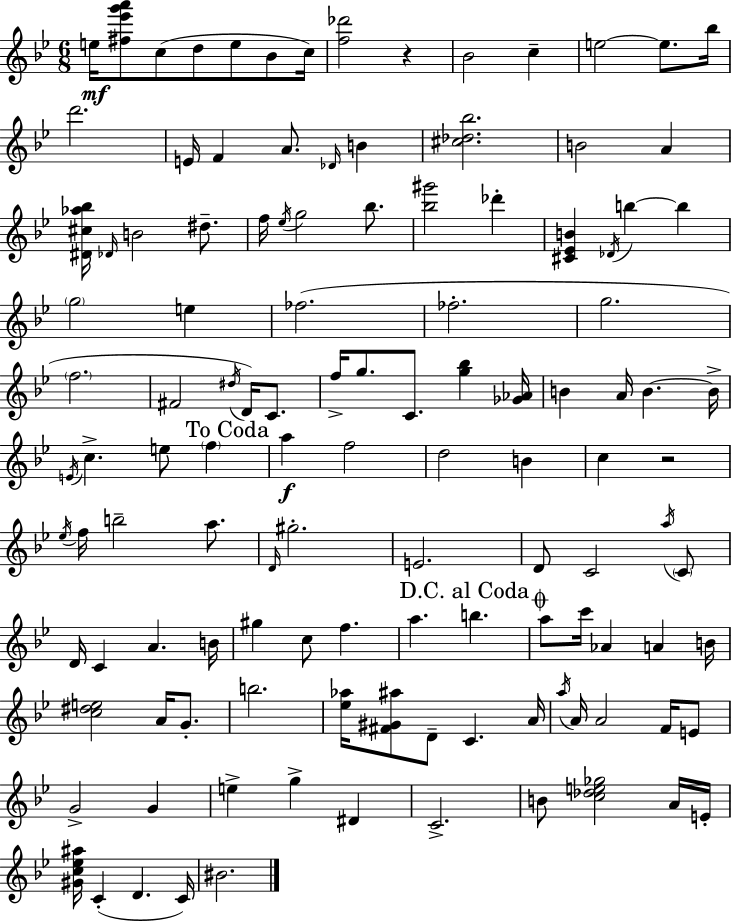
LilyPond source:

{
  \clef treble
  \numericTimeSignature
  \time 6/8
  \key bes \major
  e''16\mf <fis'' ees''' g''' a'''>8 c''8( d''8 e''8 bes'8 c''16) | <f'' des'''>2 r4 | bes'2 c''4-- | e''2~ e''8. bes''16 | \break d'''2. | e'16 f'4 a'8. \grace { des'16 } b'4 | <cis'' des'' bes''>2. | b'2 a'4 | \break <dis' cis'' aes'' bes''>16 \grace { des'16 } b'2 dis''8.-- | f''16 \acciaccatura { ees''16 } g''2 bes''8. | <bes'' gis'''>2 des'''4-. | <cis' ees' b'>4 \acciaccatura { des'16 } b''4~ b''4 | \break \parenthesize g''2 e''4 | fes''2.( | fes''2.-. | g''2. | \break \parenthesize f''2. | fis'2 \acciaccatura { dis''16 }) d'16 c'8. | f''16-> g''8. c'8. <g'' bes''>4 <ges' aes'>16 | b'4 a'16 b'4.~ b'16-> | \break \acciaccatura { e'16 } c''4.-> e''8 \parenthesize f''4 | \once \override Score.RehearsalMark.break-visibility = #begin-of-line-invisible \once \override Score.RehearsalMark.self-alignment-X = #RIGHT \mark "To Coda" a''4\f f''2 | d''2 b'4 | c''4 r2 | \break \acciaccatura { ees''16 } f''16 b''2-- a''8. | \grace { d'16 } gis''2.-. | e'2. | d'8 c'2 \acciaccatura { a''16 } \parenthesize c'8 | \break d'16 c'4 a'4. b'16 | gis''4 c''8 f''4. | a''4. b''4. | \once \override Score.RehearsalMark.break-visibility = #begin-of-line-invisible \once \override Score.RehearsalMark.self-alignment-X = #RIGHT \mark "D.C. al Coda" <>^\markup { \musicglyph "scripts.coda" } a''8 c'''16 aes'4 a'4 b'16 | \break <c'' dis'' e''>2 a'16 g'8.-. | b''2. | <ees'' aes''>16 <fis' gis' ais''>8 d'8-- c'4. a'16 | \acciaccatura { a''16 } a'16 a'2 f'16 e'8 | \break g'2-> g'4 | e''4-> g''4-> dis'4 | c'2.-> | b'8 <c'' des'' e'' ges''>2 a'16 e'16-. | \break <gis' c'' ees'' ais''>16 c'4-.( d'4. c'16) | bis'2. | \bar "|."
}